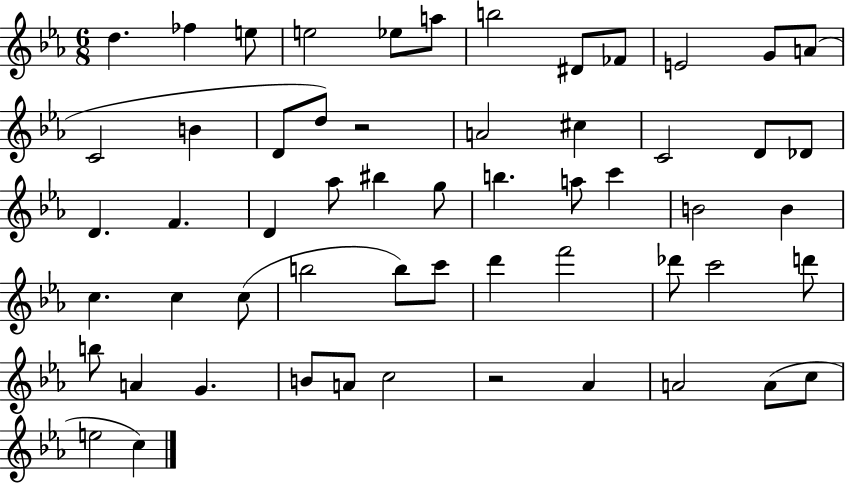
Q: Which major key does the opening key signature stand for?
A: Eb major